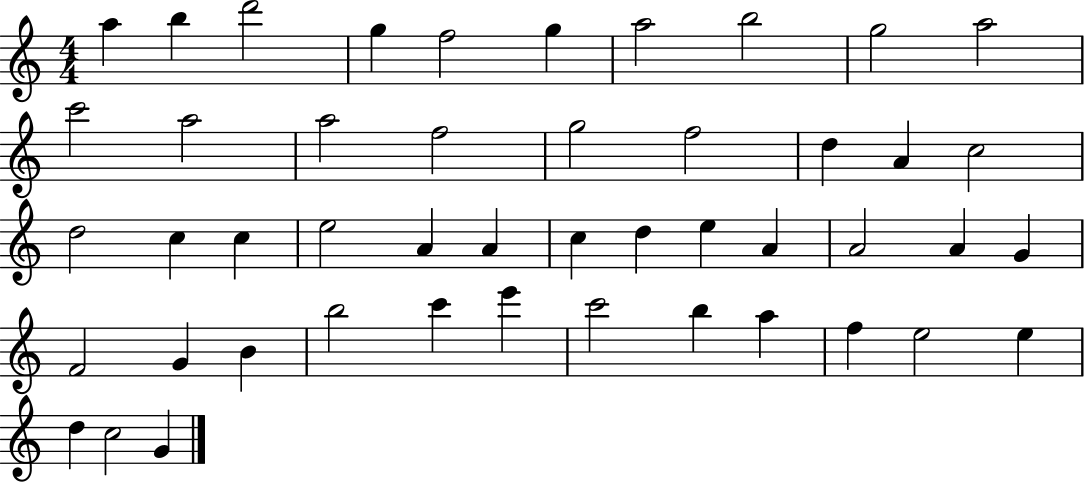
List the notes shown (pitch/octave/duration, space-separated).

A5/q B5/q D6/h G5/q F5/h G5/q A5/h B5/h G5/h A5/h C6/h A5/h A5/h F5/h G5/h F5/h D5/q A4/q C5/h D5/h C5/q C5/q E5/h A4/q A4/q C5/q D5/q E5/q A4/q A4/h A4/q G4/q F4/h G4/q B4/q B5/h C6/q E6/q C6/h B5/q A5/q F5/q E5/h E5/q D5/q C5/h G4/q